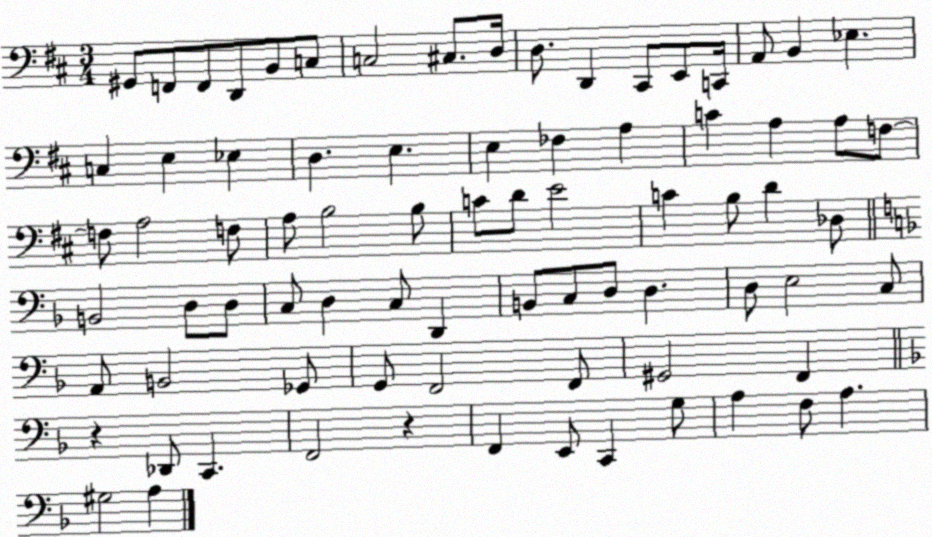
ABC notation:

X:1
T:
M:3/4
L:1/8
K:D clef=bass
^G,, =F,, =F,, D,, B,, =C, | =C,4 ^C,3/2 D,/2 | D,3/2 D,,2 C,, E,, =C,,/2 | A,, B,,2 _E,3 |
=C,2 E,2 _E,2 | D,3 E,3 | E,2 _F,2 A,2 | =C2 A,2 A, =F,- |
=F, A,4 =F, | A, B,4 B, | =C D E4 | =C2 B, D2 _D, ||
K:Dm clef=bass
=B,,4 D, D, | C, D,2 C, D,,2 | =B,, C, D, D,3 | D, E,4 C, |
A,, =B,,4 _G,, | G,, F,,4 F,, | ^G,,4 F,,2 ||
K:F clef=bass
z2 _D,, C,,3 | F,,4 z2 | F,,2 E,, C,,2 G, | A,2 F, A,3 |
^G,4 A,2 |]